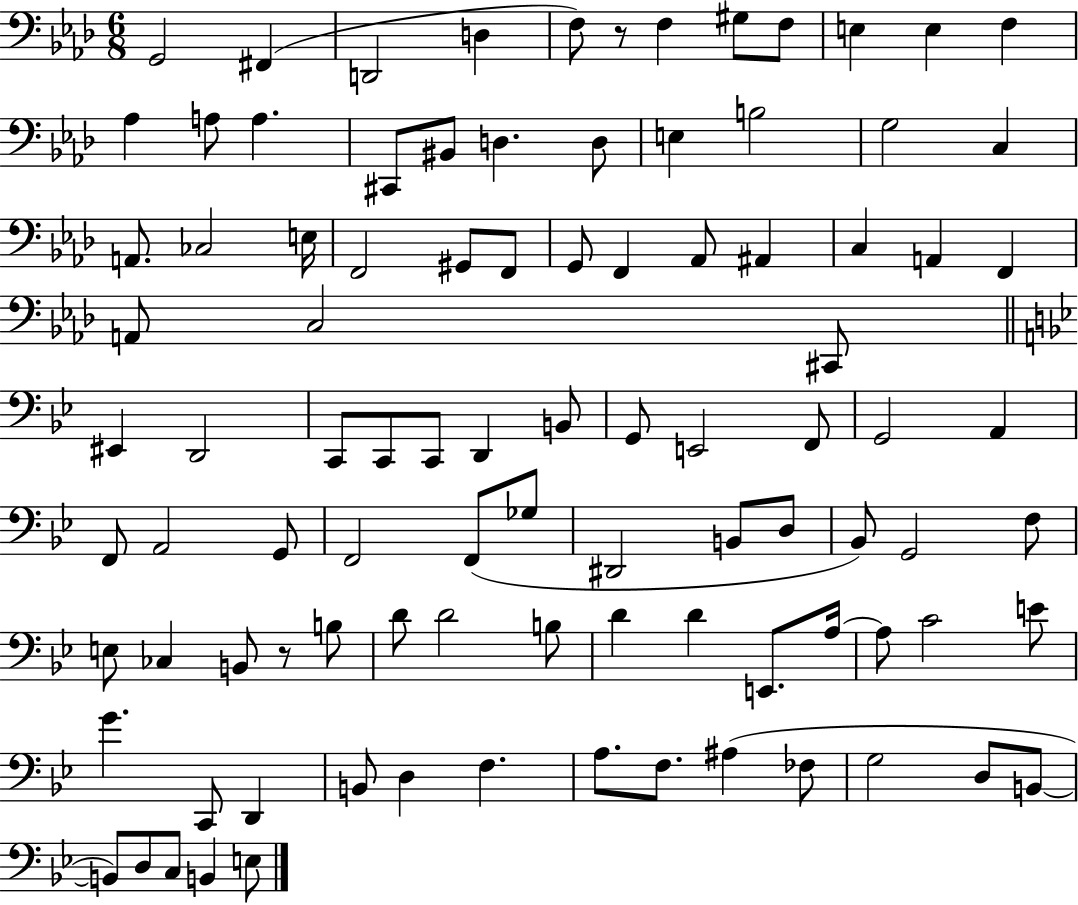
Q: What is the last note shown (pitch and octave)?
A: E3